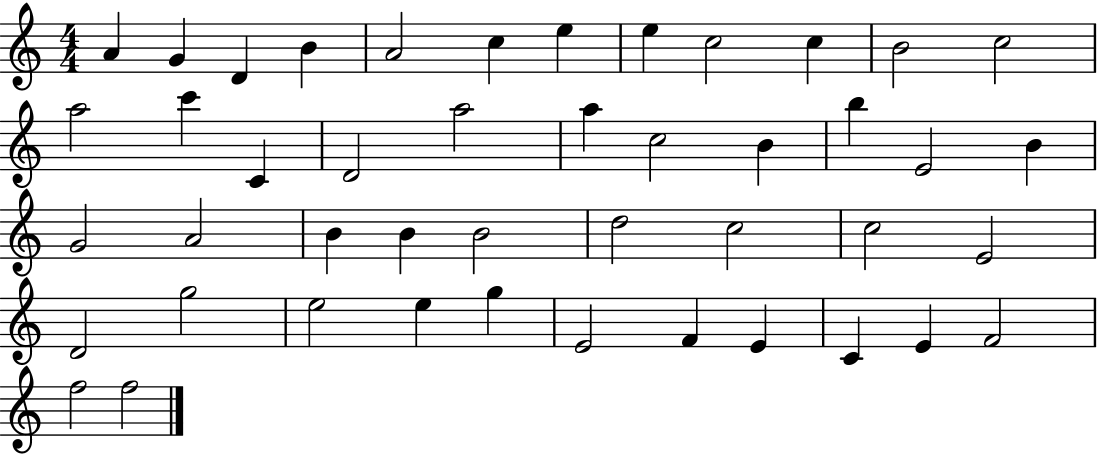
X:1
T:
M:4/4
L:1/8
K:C
A2 G2 D2 B2 | A4 c2 e2 | e2 c4 c2 | B4 c4 |
a4 c'2 C2 | D4 a4 | a2 c4 B2 | b2 E4 B2 |
G4 A4 | B2 B2 B4 | d4 c4 | c4 E4 |
D4 g4 | e4 e2 g2 | E4 F2 E2 | C2 E2 F4 |
f4 f4 |]